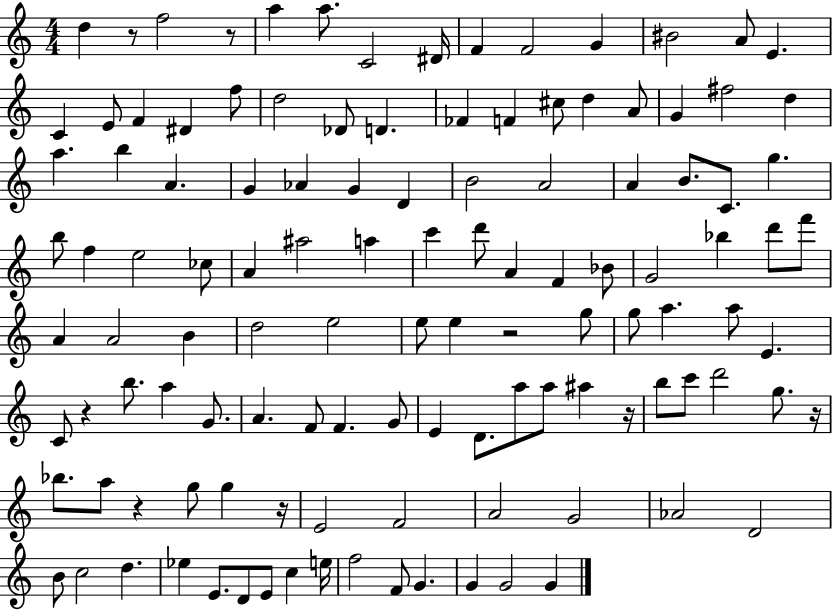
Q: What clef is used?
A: treble